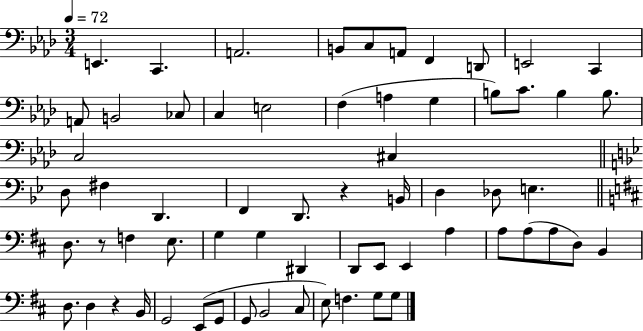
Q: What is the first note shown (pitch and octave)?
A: E2